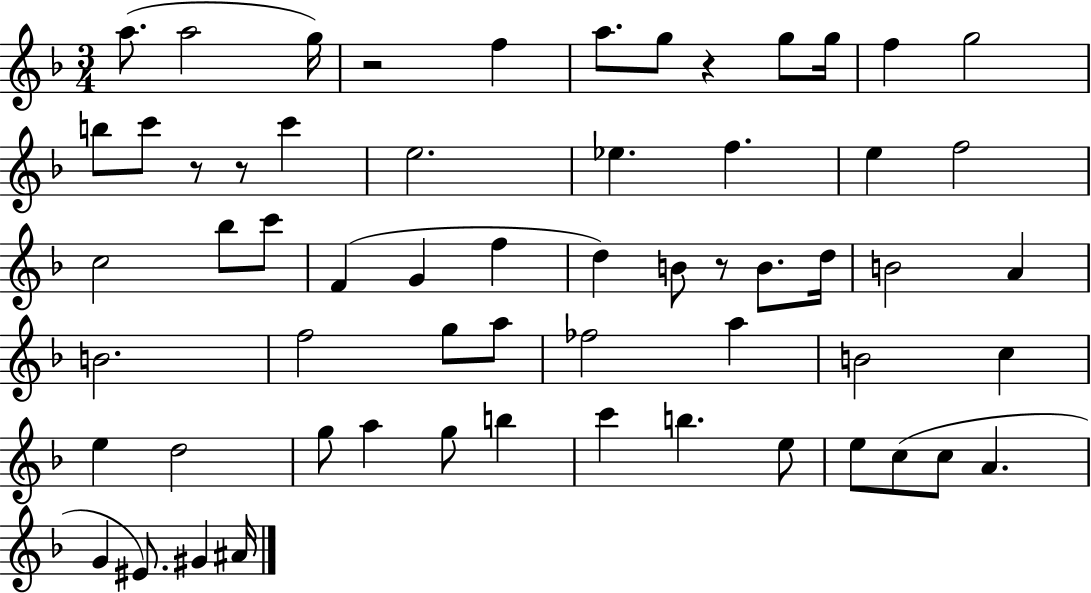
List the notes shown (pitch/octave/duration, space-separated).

A5/e. A5/h G5/s R/h F5/q A5/e. G5/e R/q G5/e G5/s F5/q G5/h B5/e C6/e R/e R/e C6/q E5/h. Eb5/q. F5/q. E5/q F5/h C5/h Bb5/e C6/e F4/q G4/q F5/q D5/q B4/e R/e B4/e. D5/s B4/h A4/q B4/h. F5/h G5/e A5/e Fb5/h A5/q B4/h C5/q E5/q D5/h G5/e A5/q G5/e B5/q C6/q B5/q. E5/e E5/e C5/e C5/e A4/q. G4/q E#4/e. G#4/q A#4/s